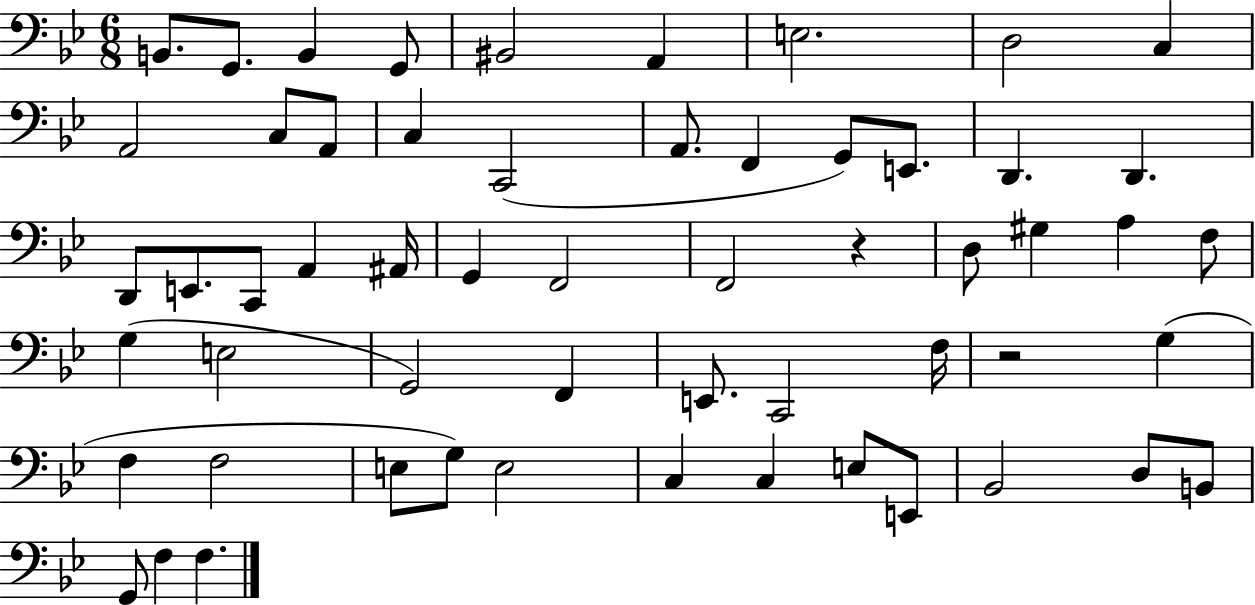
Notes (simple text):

B2/e. G2/e. B2/q G2/e B#2/h A2/q E3/h. D3/h C3/q A2/h C3/e A2/e C3/q C2/h A2/e. F2/q G2/e E2/e. D2/q. D2/q. D2/e E2/e. C2/e A2/q A#2/s G2/q F2/h F2/h R/q D3/e G#3/q A3/q F3/e G3/q E3/h G2/h F2/q E2/e. C2/h F3/s R/h G3/q F3/q F3/h E3/e G3/e E3/h C3/q C3/q E3/e E2/e Bb2/h D3/e B2/e G2/e F3/q F3/q.